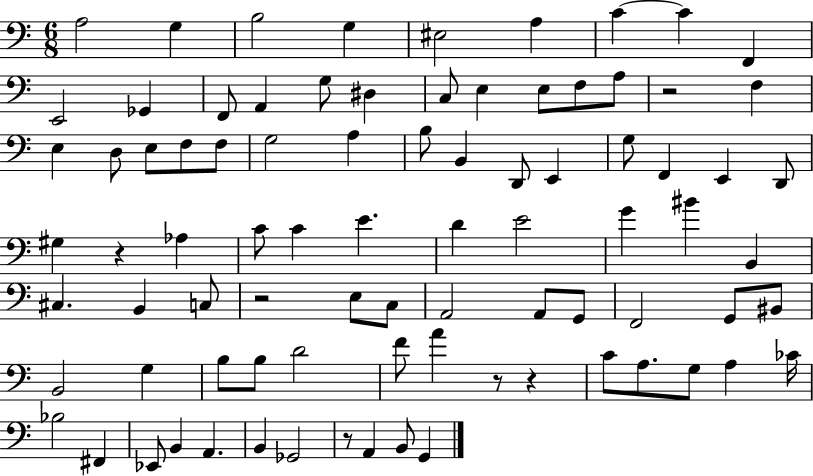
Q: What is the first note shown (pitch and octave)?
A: A3